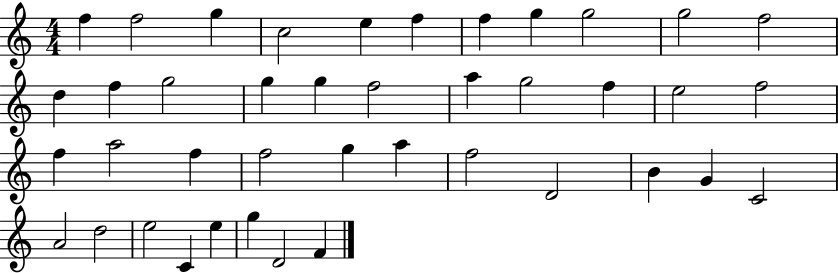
F5/q F5/h G5/q C5/h E5/q F5/q F5/q G5/q G5/h G5/h F5/h D5/q F5/q G5/h G5/q G5/q F5/h A5/q G5/h F5/q E5/h F5/h F5/q A5/h F5/q F5/h G5/q A5/q F5/h D4/h B4/q G4/q C4/h A4/h D5/h E5/h C4/q E5/q G5/q D4/h F4/q